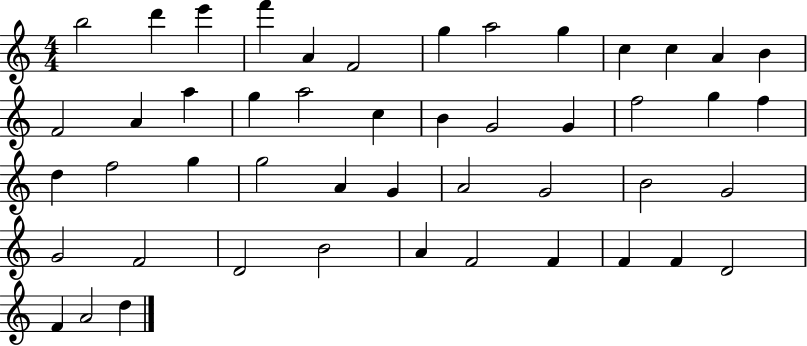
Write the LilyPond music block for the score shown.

{
  \clef treble
  \numericTimeSignature
  \time 4/4
  \key c \major
  b''2 d'''4 e'''4 | f'''4 a'4 f'2 | g''4 a''2 g''4 | c''4 c''4 a'4 b'4 | \break f'2 a'4 a''4 | g''4 a''2 c''4 | b'4 g'2 g'4 | f''2 g''4 f''4 | \break d''4 f''2 g''4 | g''2 a'4 g'4 | a'2 g'2 | b'2 g'2 | \break g'2 f'2 | d'2 b'2 | a'4 f'2 f'4 | f'4 f'4 d'2 | \break f'4 a'2 d''4 | \bar "|."
}